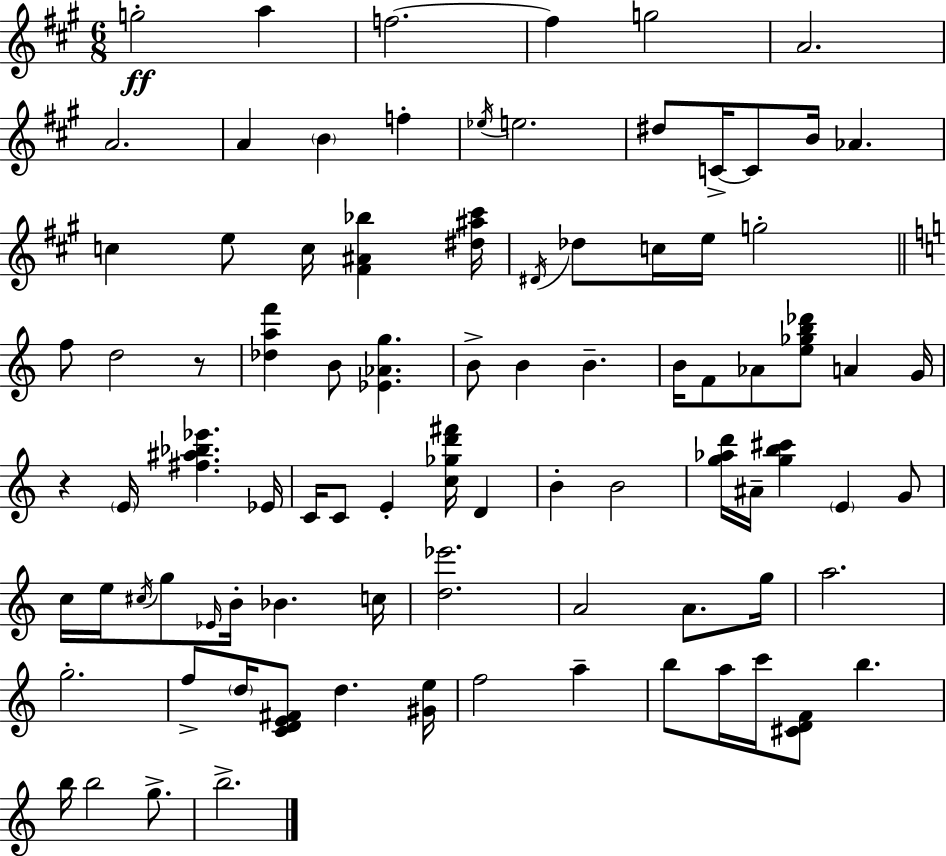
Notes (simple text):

G5/h A5/q F5/h. F5/q G5/h A4/h. A4/h. A4/q B4/q F5/q {Eb5/s} E5/h. D#5/e C4/s C4/e B4/s Ab4/q. C5/q E5/e C5/s [F#4,A#4,Bb5]/q [D#5,A#5,C#6]/s {D#4/s} Db5/e C5/s E5/s G5/h F5/e D5/h R/e [Db5,A5,F6]/q B4/e [Eb4,Ab4,G5]/q. B4/e B4/q B4/q. B4/s F4/e Ab4/e [E5,Gb5,B5,Db6]/e A4/q G4/s R/q E4/s [F#5,A#5,Bb5,Eb6]/q. Eb4/s C4/s C4/e E4/q [C5,Gb5,D6,F#6]/s D4/q B4/q B4/h [G5,Ab5,D6]/s A#4/s [G5,B5,C#6]/q E4/q G4/e C5/s E5/s {C#5/s} G5/e {Eb4/s} B4/s Bb4/q. C5/s [D5,Eb6]/h. A4/h A4/e. G5/s A5/h. G5/h. F5/e D5/s [C4,D4,E4,F#4]/e D5/q. [G#4,E5]/s F5/h A5/q B5/e A5/s C6/s [C#4,D4,F4]/e B5/q. B5/s B5/h G5/e. B5/h.